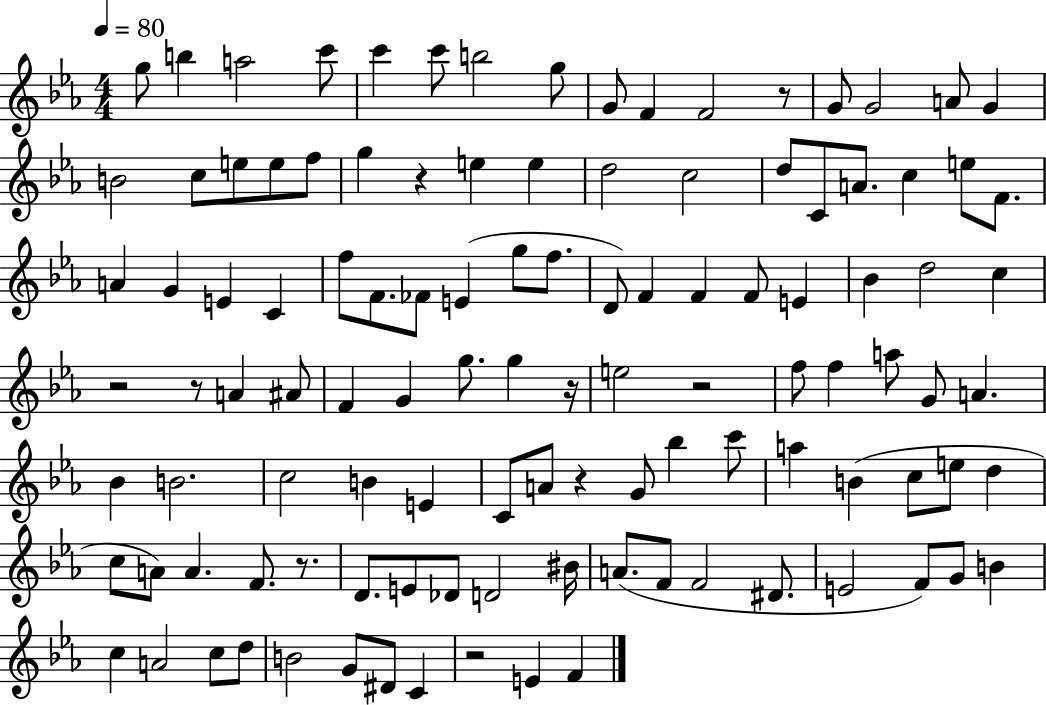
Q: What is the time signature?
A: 4/4